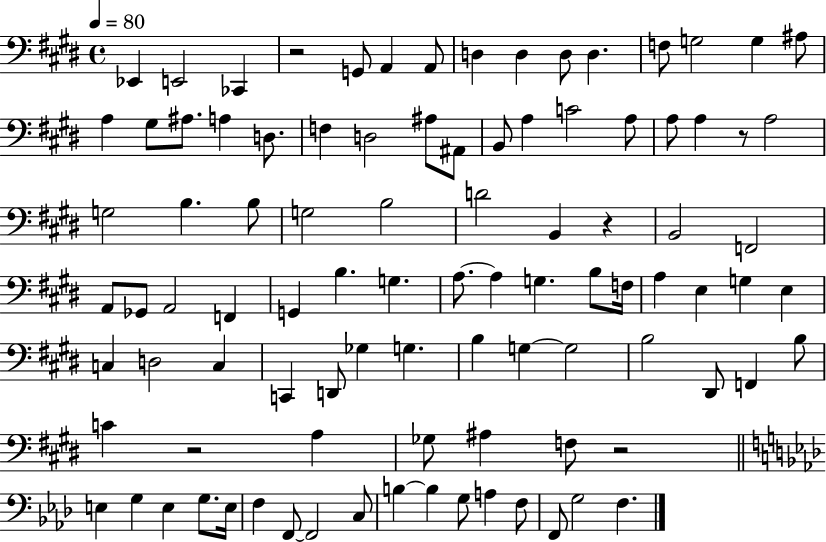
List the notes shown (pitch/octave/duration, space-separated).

Eb2/q E2/h Cb2/q R/h G2/e A2/q A2/e D3/q D3/q D3/e D3/q. F3/e G3/h G3/q A#3/e A3/q G#3/e A#3/e. A3/q D3/e. F3/q D3/h A#3/e A#2/e B2/e A3/q C4/h A3/e A3/e A3/q R/e A3/h G3/h B3/q. B3/e G3/h B3/h D4/h B2/q R/q B2/h F2/h A2/e Gb2/e A2/h F2/q G2/q B3/q. G3/q. A3/e. A3/q G3/q. B3/e F3/s A3/q E3/q G3/q E3/q C3/q D3/h C3/q C2/q D2/e Gb3/q G3/q. B3/q G3/q G3/h B3/h D#2/e F2/q B3/e C4/q R/h A3/q Gb3/e A#3/q F3/e R/h E3/q G3/q E3/q G3/e. E3/s F3/q F2/e F2/h C3/e B3/q B3/q G3/e A3/q F3/e F2/e G3/h F3/q.